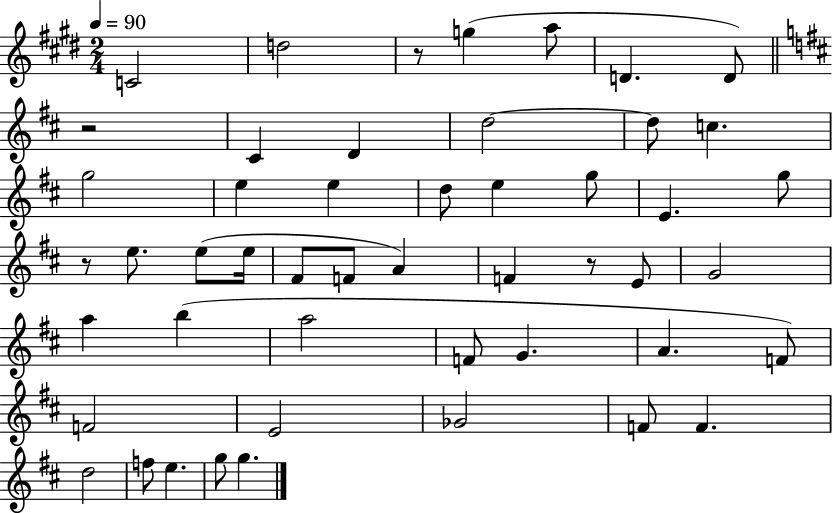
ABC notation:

X:1
T:
M:2/4
L:1/8
Q:1/4=90
K:E
=C4 | =d4 | z (=g2 a | =D3 =D) ||
K:D
z4 | C2 D2 | d4- | d =c3 |
g4 | e2 e2 | d e2 g | E3 g |
z e3/2 (e e/2 | F =F A2) | =F2 z E | G4 |
a2 (b2 | a4 | =F G3 | A3 =F) |
=F4 | E4 | _G4 | =F =F3 |
d4 | =f e3 | g g3 |]